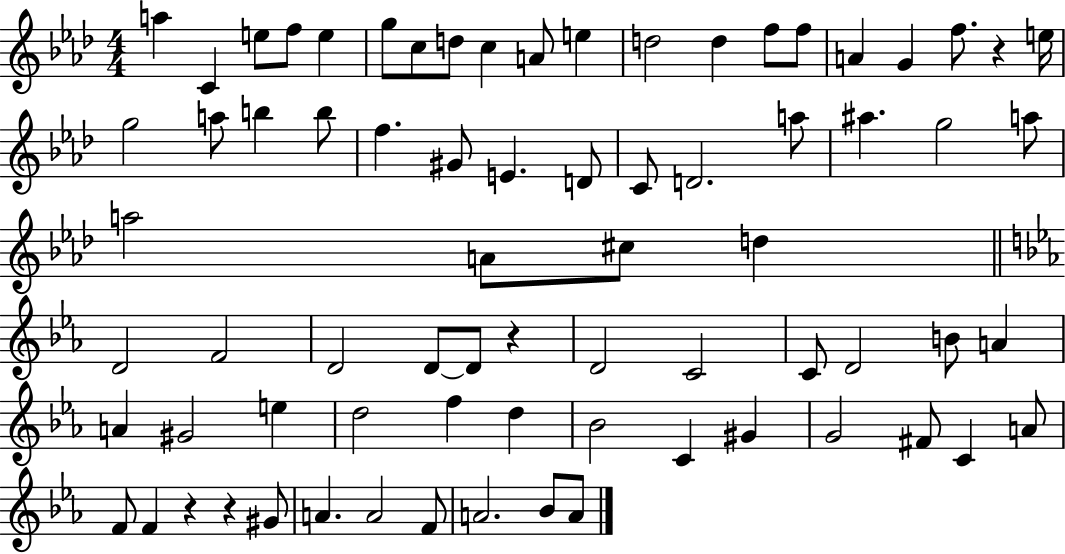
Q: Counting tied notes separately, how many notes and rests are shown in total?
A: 74